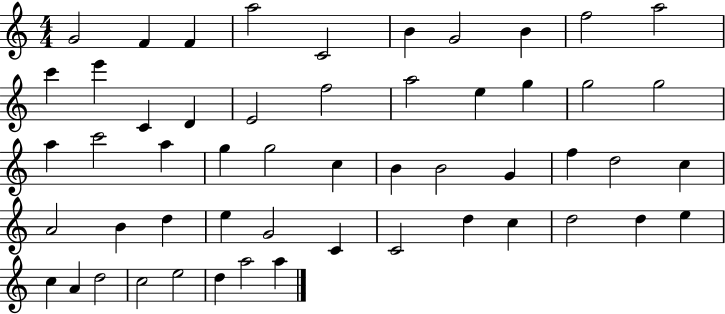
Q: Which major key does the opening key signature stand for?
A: C major